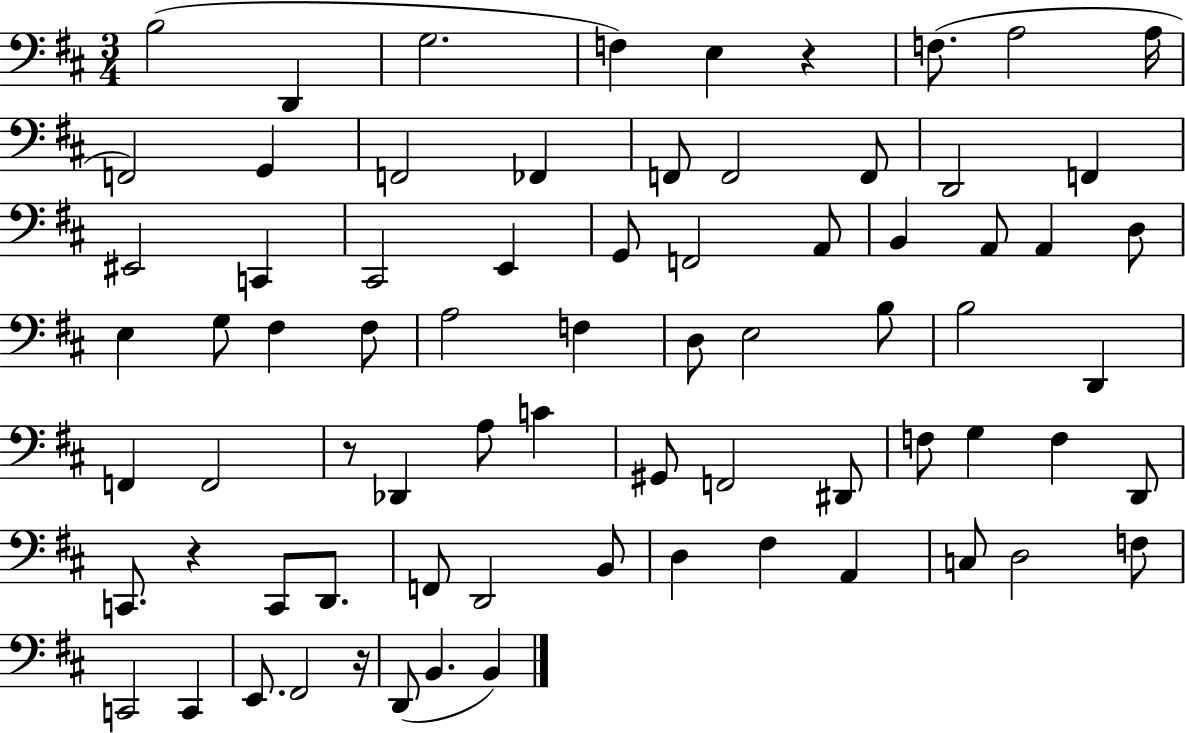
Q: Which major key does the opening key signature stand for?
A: D major